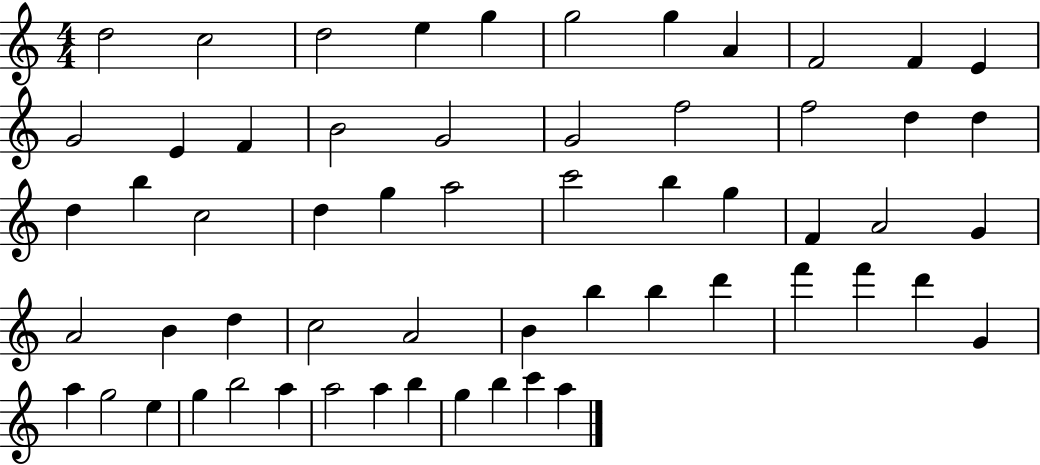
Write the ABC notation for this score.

X:1
T:
M:4/4
L:1/8
K:C
d4 c4 | d4 e2 g2 | g4 g2 A2 | F4 F2 E2 |
G4 E2 F2 | B4 G4 | G4 f4 | f4 d2 d2 |
d2 b2 c4 | d2 g2 a4 | c'4 b2 g2 | F2 A4 G2 |
A4 B2 d2 | c4 A4 | B2 b2 b2 d'2 | f'2 f'2 d'2 G2 |
a2 g4 e2 | g2 b4 a2 | a4 a2 b2 | g2 b2 c'2 a2 |]